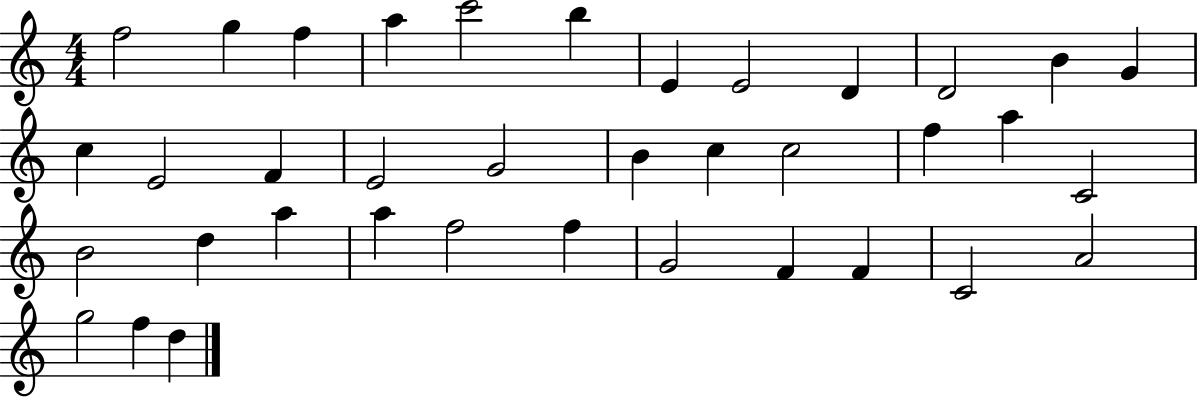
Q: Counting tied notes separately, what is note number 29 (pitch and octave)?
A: F5